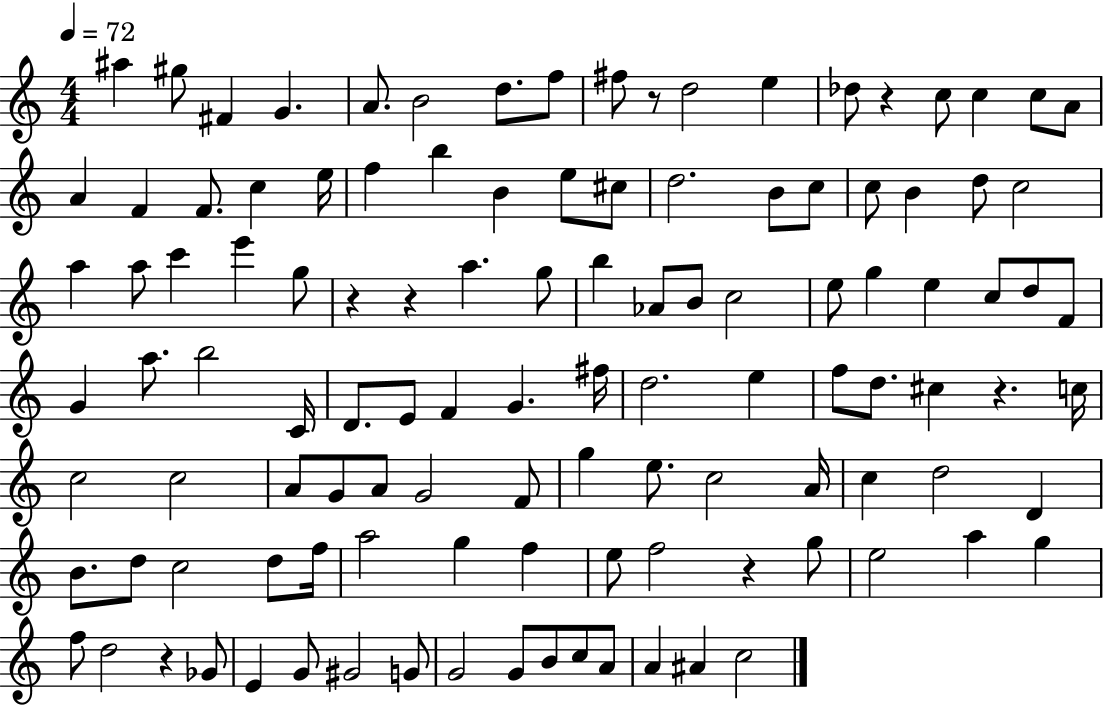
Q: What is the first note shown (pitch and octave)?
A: A#5